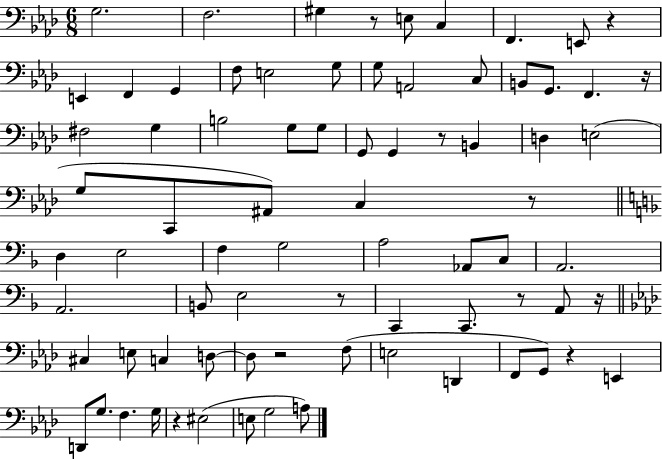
X:1
T:
M:6/8
L:1/8
K:Ab clef=bass
G,6 | F,6 | ^G,2 z =E, C,2 | F,,3 =E,, z2 |
=E,,2 F,,2 G,,2 | F, =E,4 G, | G, =A,,4 C, | =B,, G,,3/2 F,,3 z/2 |
^F,4 G,2 | =B,4 G, G, | G,, G,,2 z =B,,2 | =D,2 (=E,4 |
G, C,, ^A,,) C,2 z ||
K:Dm clef=bass
D,2 E,4 | F,2 G,4 | A,4 _A,, C, | A,,6 |
A,,6 | =B,, E,4 z | C,,2 C,,3/2 z A,, z/2 ||
K:Ab clef=bass
^C,2 =E, =C,2 =D,- | =D, z4 (F, | =E,4 =D,,2 | F,, G,,) z2 =E,,2 |
=D,, G,3/2 F,3 G,/2 | z2 (^E,4 | =E, G,4 =A,) |]